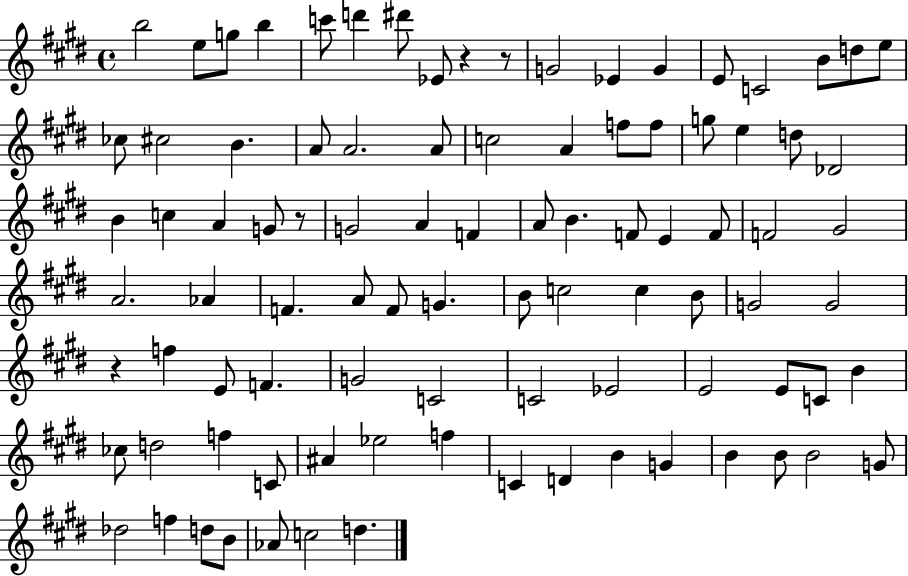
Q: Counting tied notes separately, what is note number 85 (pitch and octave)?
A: D5